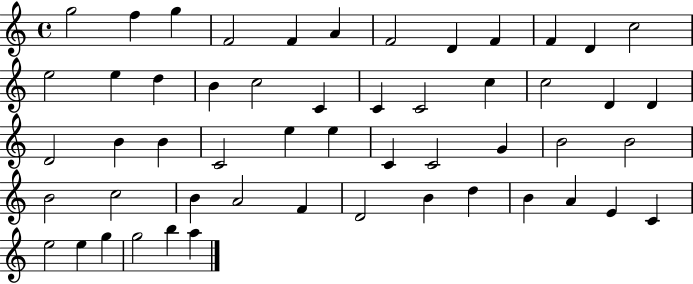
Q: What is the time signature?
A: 4/4